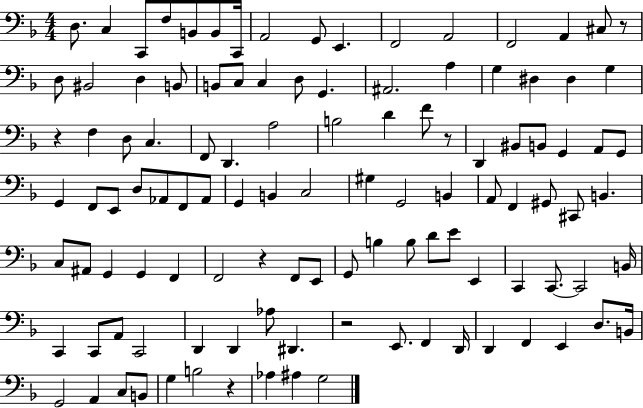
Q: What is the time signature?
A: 4/4